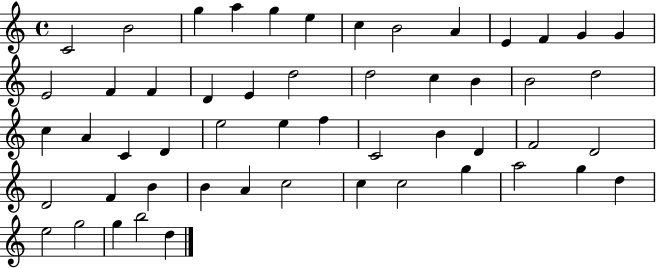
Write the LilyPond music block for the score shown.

{
  \clef treble
  \time 4/4
  \defaultTimeSignature
  \key c \major
  c'2 b'2 | g''4 a''4 g''4 e''4 | c''4 b'2 a'4 | e'4 f'4 g'4 g'4 | \break e'2 f'4 f'4 | d'4 e'4 d''2 | d''2 c''4 b'4 | b'2 d''2 | \break c''4 a'4 c'4 d'4 | e''2 e''4 f''4 | c'2 b'4 d'4 | f'2 d'2 | \break d'2 f'4 b'4 | b'4 a'4 c''2 | c''4 c''2 g''4 | a''2 g''4 d''4 | \break e''2 g''2 | g''4 b''2 d''4 | \bar "|."
}